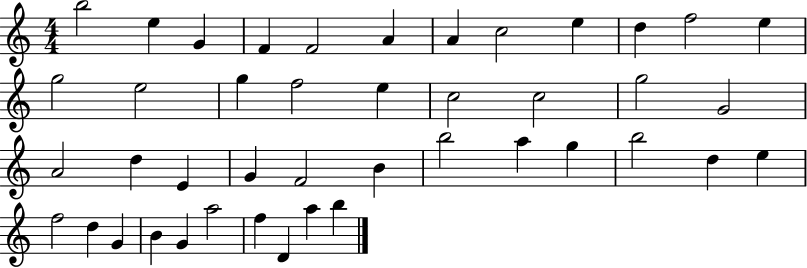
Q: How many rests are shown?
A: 0